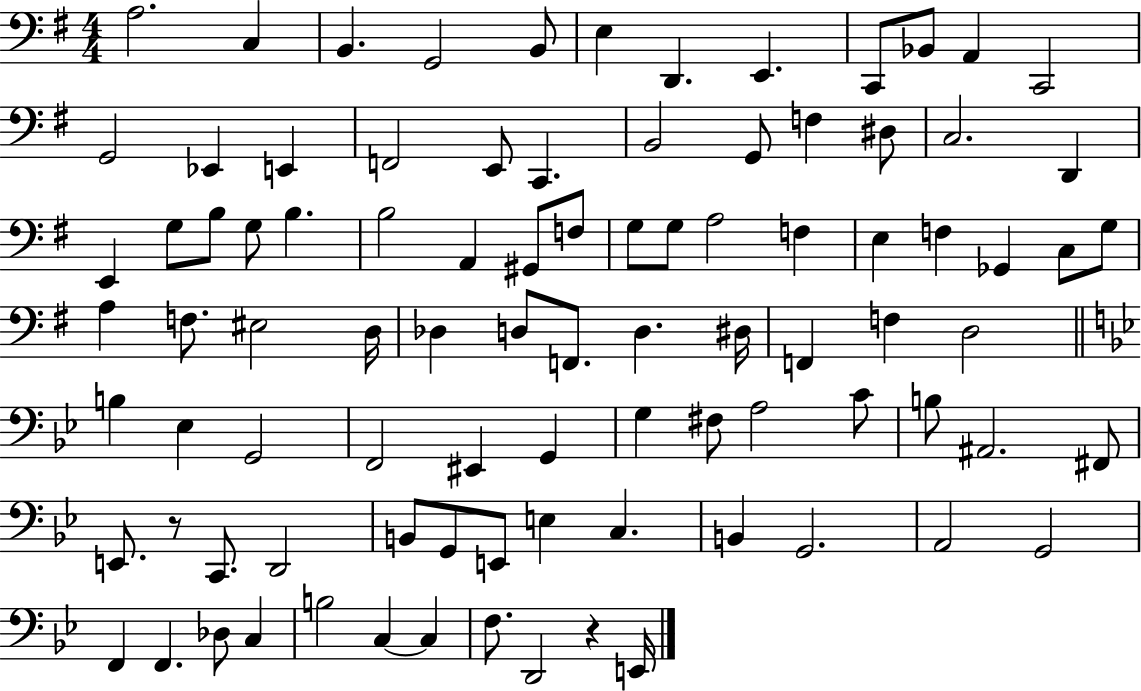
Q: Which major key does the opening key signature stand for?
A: G major